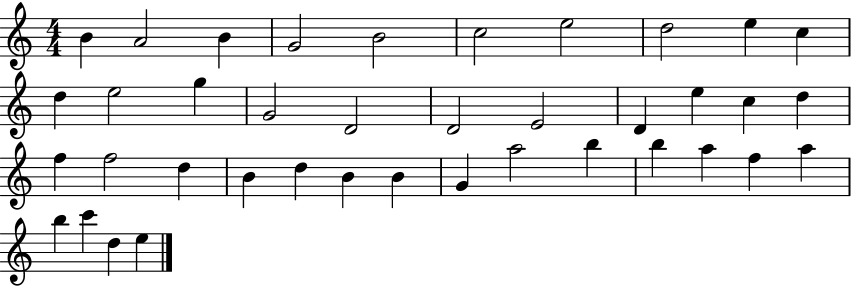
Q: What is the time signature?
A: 4/4